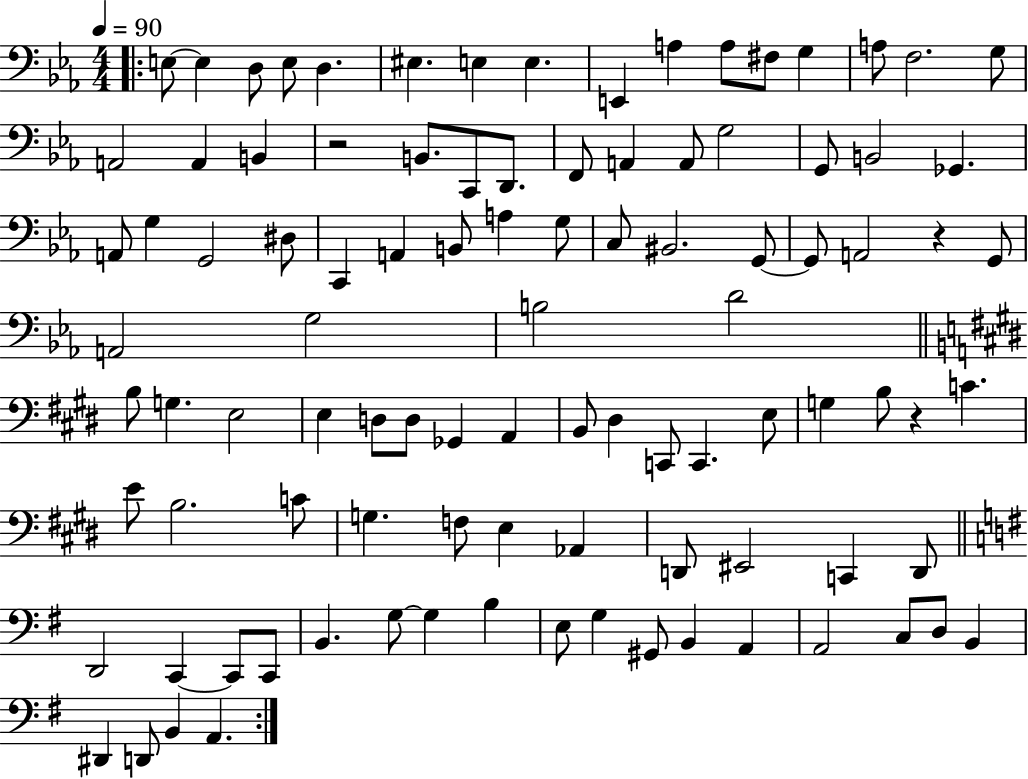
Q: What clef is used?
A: bass